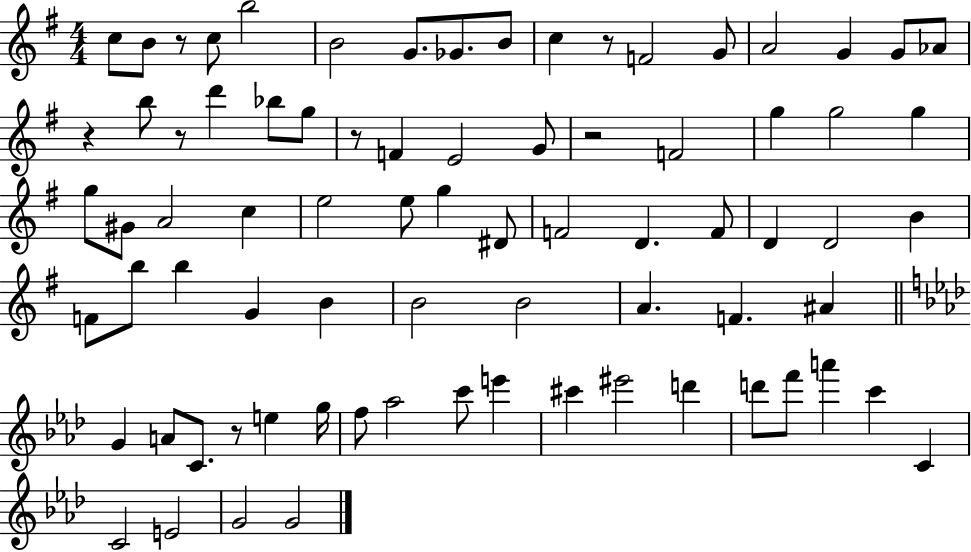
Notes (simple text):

C5/e B4/e R/e C5/e B5/h B4/h G4/e. Gb4/e. B4/e C5/q R/e F4/h G4/e A4/h G4/q G4/e Ab4/e R/q B5/e R/e D6/q Bb5/e G5/e R/e F4/q E4/h G4/e R/h F4/h G5/q G5/h G5/q G5/e G#4/e A4/h C5/q E5/h E5/e G5/q D#4/e F4/h D4/q. F4/e D4/q D4/h B4/q F4/e B5/e B5/q G4/q B4/q B4/h B4/h A4/q. F4/q. A#4/q G4/q A4/e C4/e. R/e E5/q G5/s F5/e Ab5/h C6/e E6/q C#6/q E#6/h D6/q D6/e F6/e A6/q C6/q C4/q C4/h E4/h G4/h G4/h